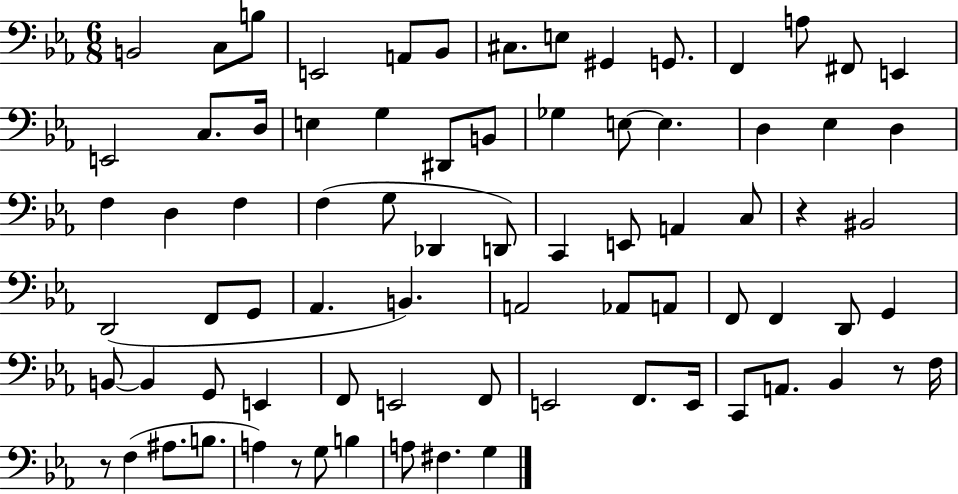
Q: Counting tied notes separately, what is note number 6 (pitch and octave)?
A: Bb2